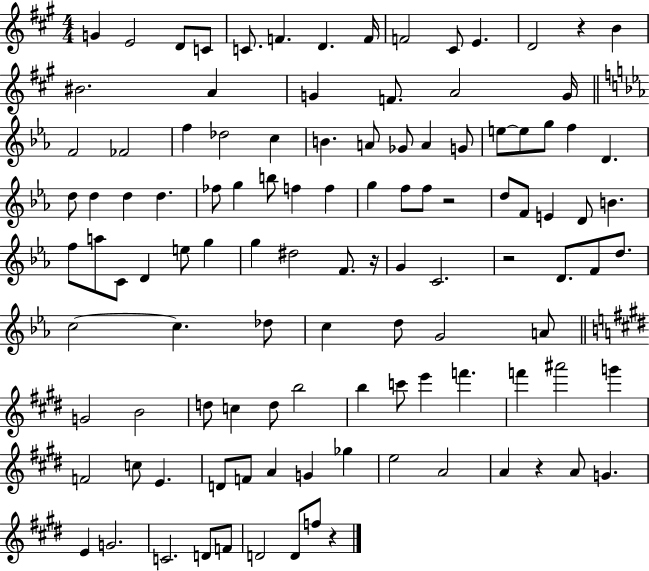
G4/q E4/h D4/e C4/e C4/e. F4/q. D4/q. F4/s F4/h C#4/e E4/q. D4/h R/q B4/q B#4/h. A4/q G4/q F4/e. A4/h G4/s F4/h Fb4/h F5/q Db5/h C5/q B4/q. A4/e Gb4/e A4/q G4/e E5/e E5/e G5/e F5/q D4/q. D5/e D5/q D5/q D5/q. Fb5/e G5/q B5/e F5/q F5/q G5/q F5/e F5/e R/h D5/e F4/e E4/q D4/e B4/q. F5/e A5/e C4/e D4/q E5/e G5/q G5/q D#5/h F4/e. R/s G4/q C4/h. R/h D4/e. F4/e D5/e. C5/h C5/q. Db5/e C5/q D5/e G4/h A4/e G4/h B4/h D5/e C5/q D5/e B5/h B5/q C6/e E6/q F6/q. F6/q A#6/h G6/q F4/h C5/e E4/q. D4/e F4/e A4/q G4/q Gb5/q E5/h A4/h A4/q R/q A4/e G4/q. E4/q G4/h. C4/h. D4/e F4/e D4/h D4/e F5/e R/q